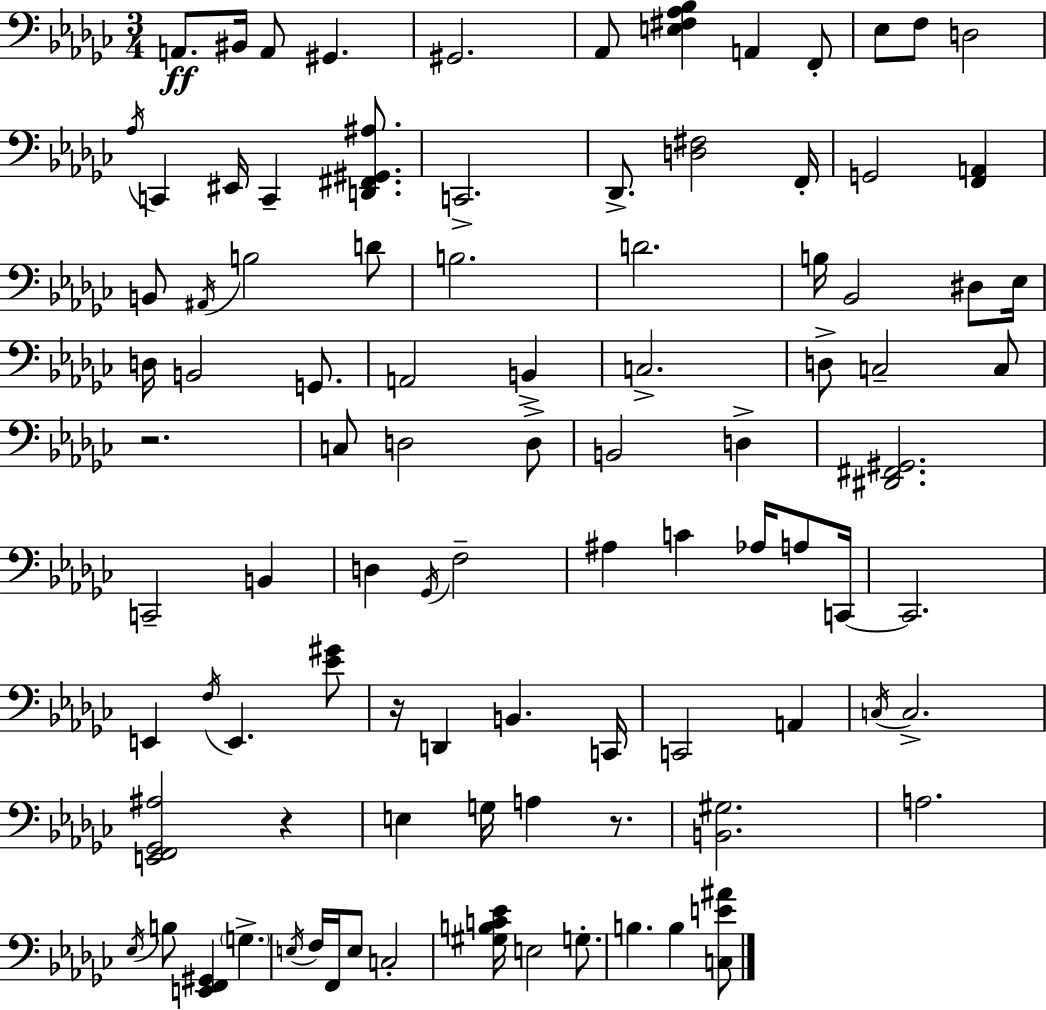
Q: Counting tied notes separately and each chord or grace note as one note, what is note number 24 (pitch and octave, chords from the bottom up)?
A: B2